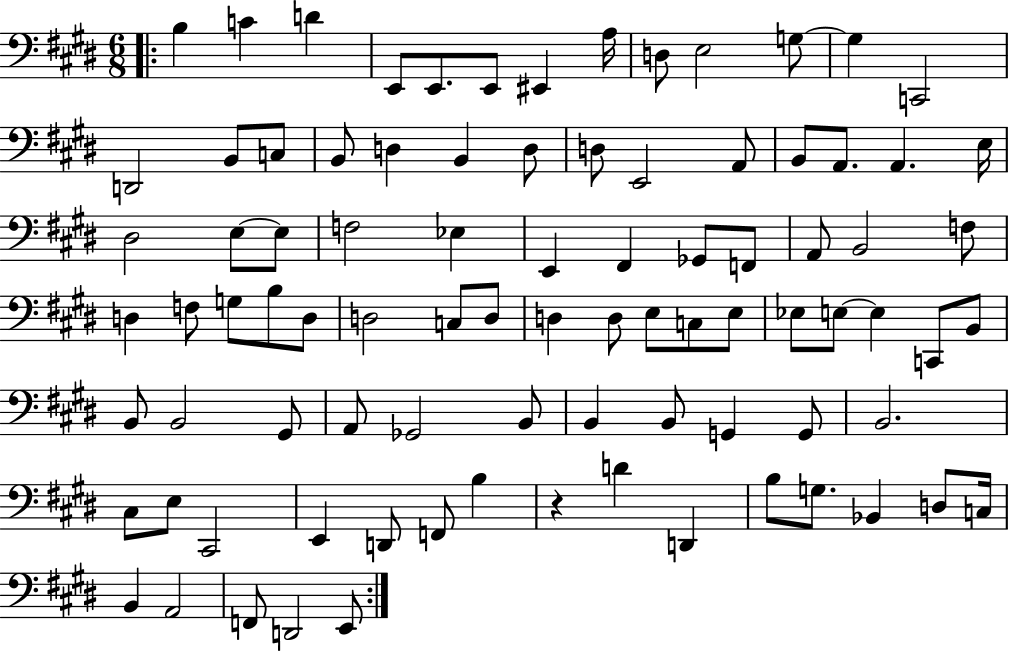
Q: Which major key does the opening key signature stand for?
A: E major